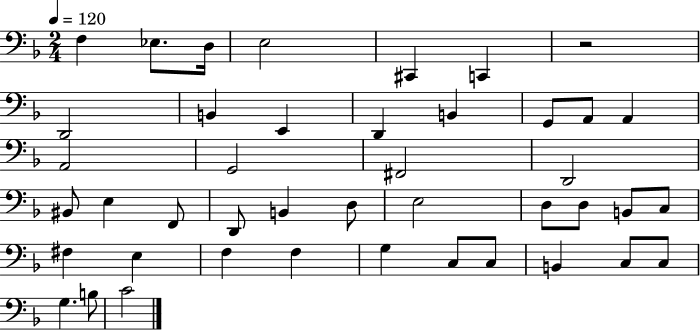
{
  \clef bass
  \numericTimeSignature
  \time 2/4
  \key f \major
  \tempo 4 = 120
  f4 ees8. d16 | e2 | cis,4 c,4 | r2 | \break d,2 | b,4 e,4 | d,4 b,4 | g,8 a,8 a,4 | \break a,2 | g,2 | fis,2 | d,2 | \break bis,8 e4 f,8 | d,8 b,4 d8 | e2 | d8 d8 b,8 c8 | \break fis4 e4 | f4 f4 | g4 c8 c8 | b,4 c8 c8 | \break g4. b8 | c'2 | \bar "|."
}